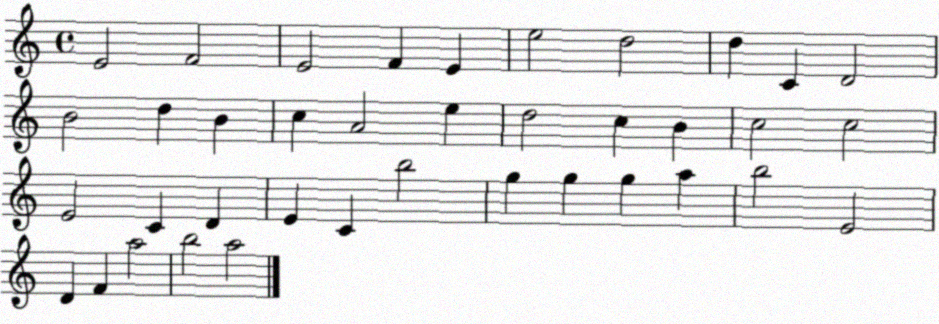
X:1
T:
M:C
L:1/8
K:C
E4 F4 | E4 F2 E2 | e4 d4 | d2 C2 D4 |
B4 d2 B2 | c2 A4 e2 | d4 c2 B2 | c4 c4 |
E4 C2 D2 | E2 C2 b4 | g2 g2 g2 a2 | b4 E4 |
D2 F2 a4 | b4 a4 |]